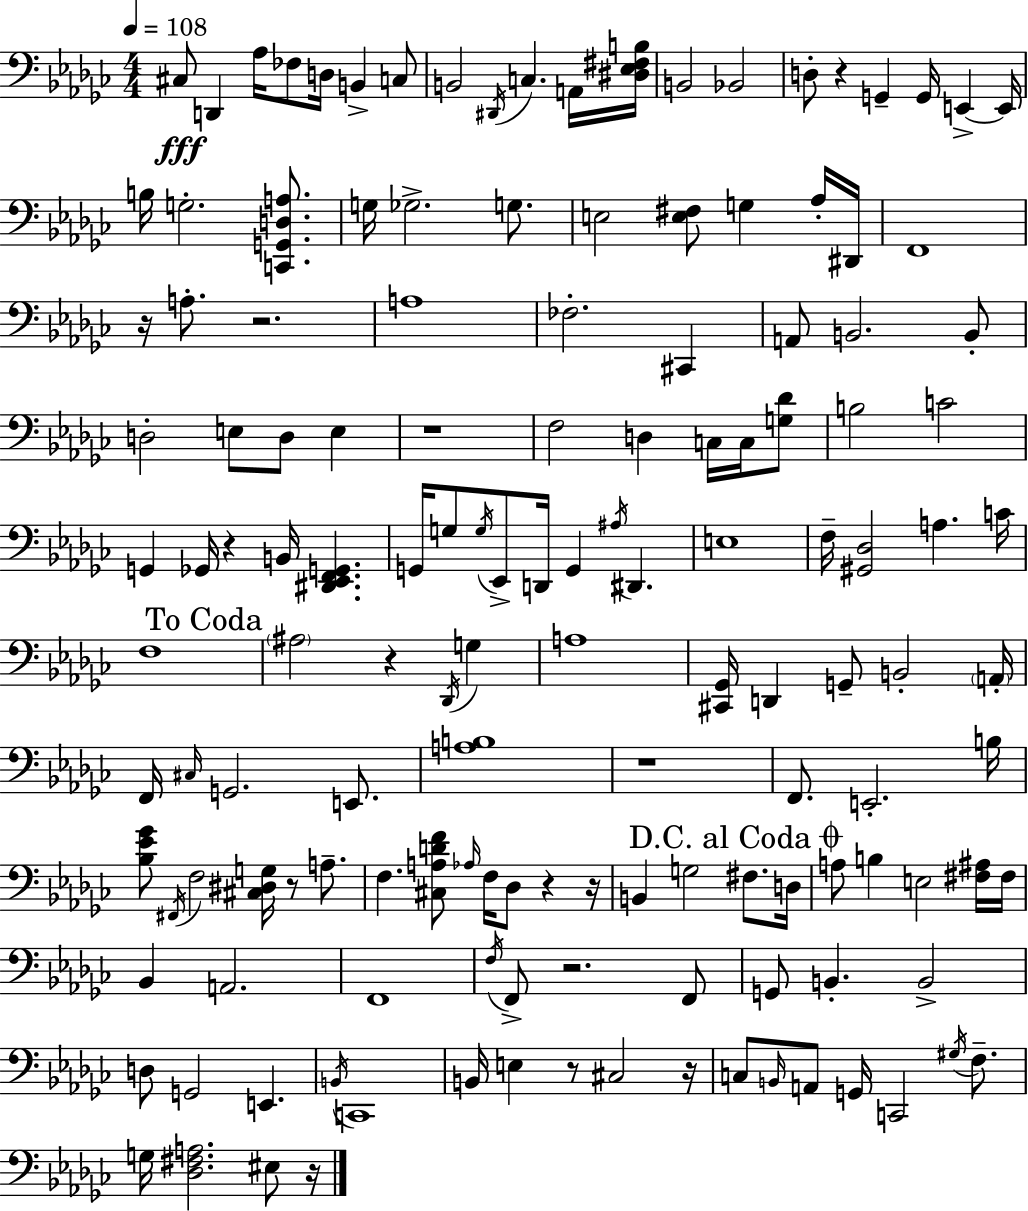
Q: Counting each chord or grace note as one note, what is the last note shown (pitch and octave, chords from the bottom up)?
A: E#3